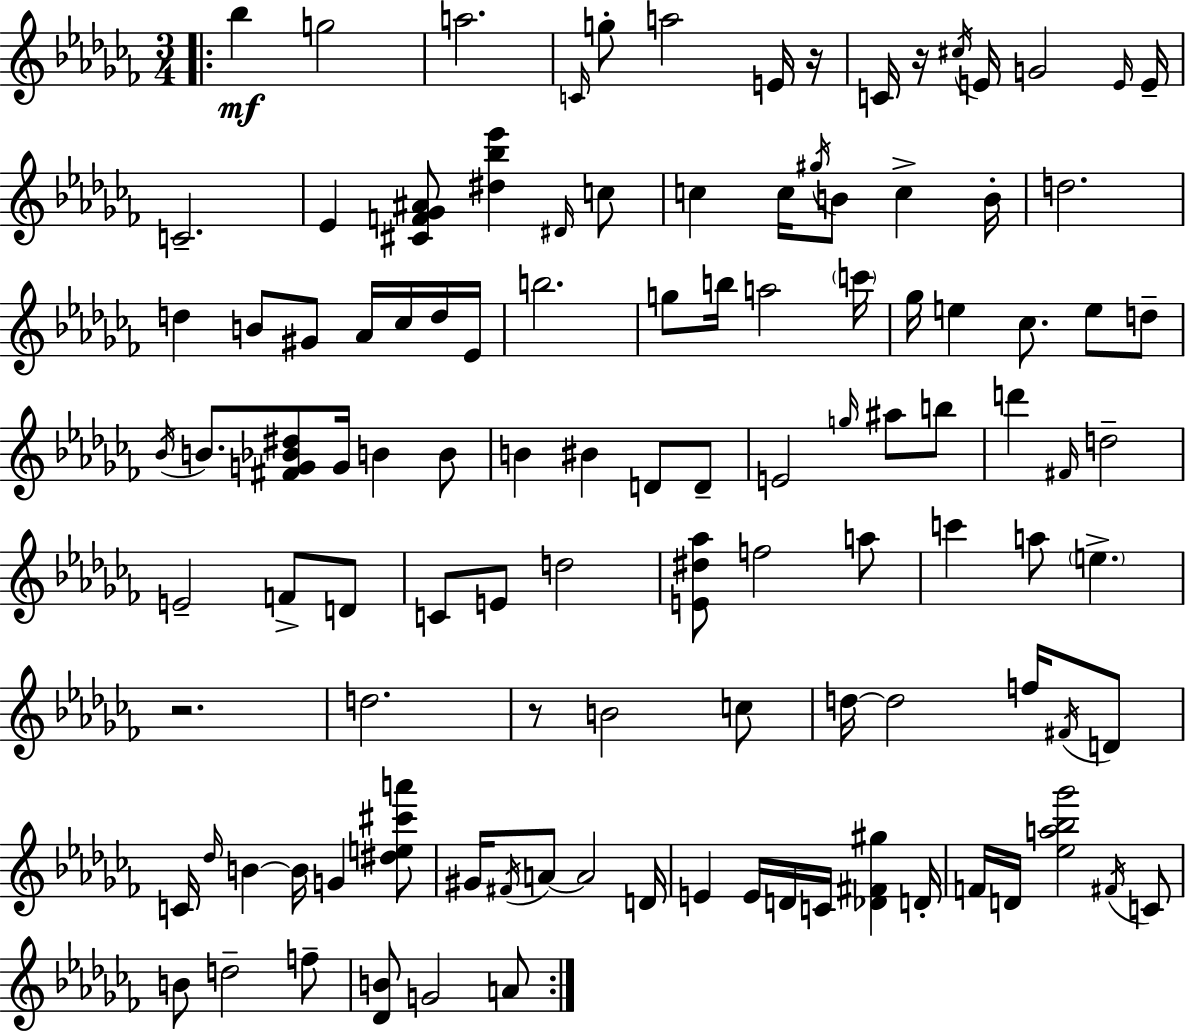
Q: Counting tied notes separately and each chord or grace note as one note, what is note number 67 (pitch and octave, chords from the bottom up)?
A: [E4,D#5,Ab5]